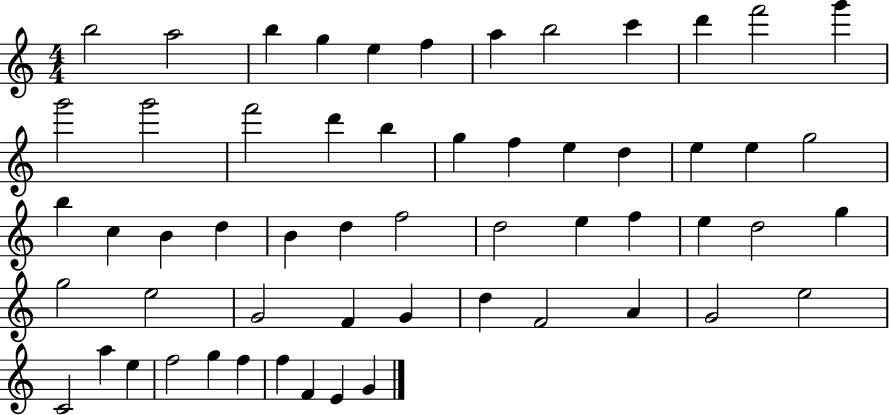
{
  \clef treble
  \numericTimeSignature
  \time 4/4
  \key c \major
  b''2 a''2 | b''4 g''4 e''4 f''4 | a''4 b''2 c'''4 | d'''4 f'''2 g'''4 | \break g'''2 g'''2 | f'''2 d'''4 b''4 | g''4 f''4 e''4 d''4 | e''4 e''4 g''2 | \break b''4 c''4 b'4 d''4 | b'4 d''4 f''2 | d''2 e''4 f''4 | e''4 d''2 g''4 | \break g''2 e''2 | g'2 f'4 g'4 | d''4 f'2 a'4 | g'2 e''2 | \break c'2 a''4 e''4 | f''2 g''4 f''4 | f''4 f'4 e'4 g'4 | \bar "|."
}